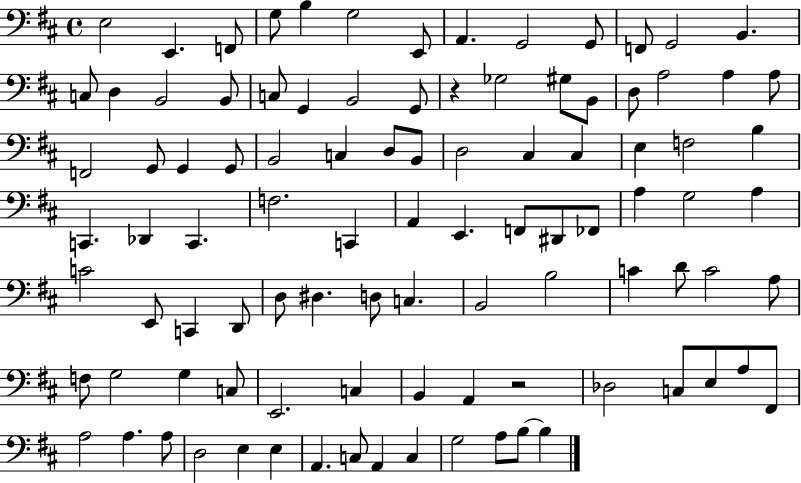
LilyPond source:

{
  \clef bass
  \time 4/4
  \defaultTimeSignature
  \key d \major
  e2 e,4. f,8 | g8 b4 g2 e,8 | a,4. g,2 g,8 | f,8 g,2 b,4. | \break c8 d4 b,2 b,8 | c8 g,4 b,2 g,8 | r4 ges2 gis8 b,8 | d8 a2 a4 a8 | \break f,2 g,8 g,4 g,8 | b,2 c4 d8 b,8 | d2 cis4 cis4 | e4 f2 b4 | \break c,4. des,4 c,4. | f2. c,4 | a,4 e,4. f,8 dis,8 fes,8 | a4 g2 a4 | \break c'2 e,8 c,4 d,8 | d8 dis4. d8 c4. | b,2 b2 | c'4 d'8 c'2 a8 | \break f8 g2 g4 c8 | e,2. c4 | b,4 a,4 r2 | des2 c8 e8 a8 fis,8 | \break a2 a4. a8 | d2 e4 e4 | a,4. c8 a,4 c4 | g2 a8 b8~ b4 | \break \bar "|."
}